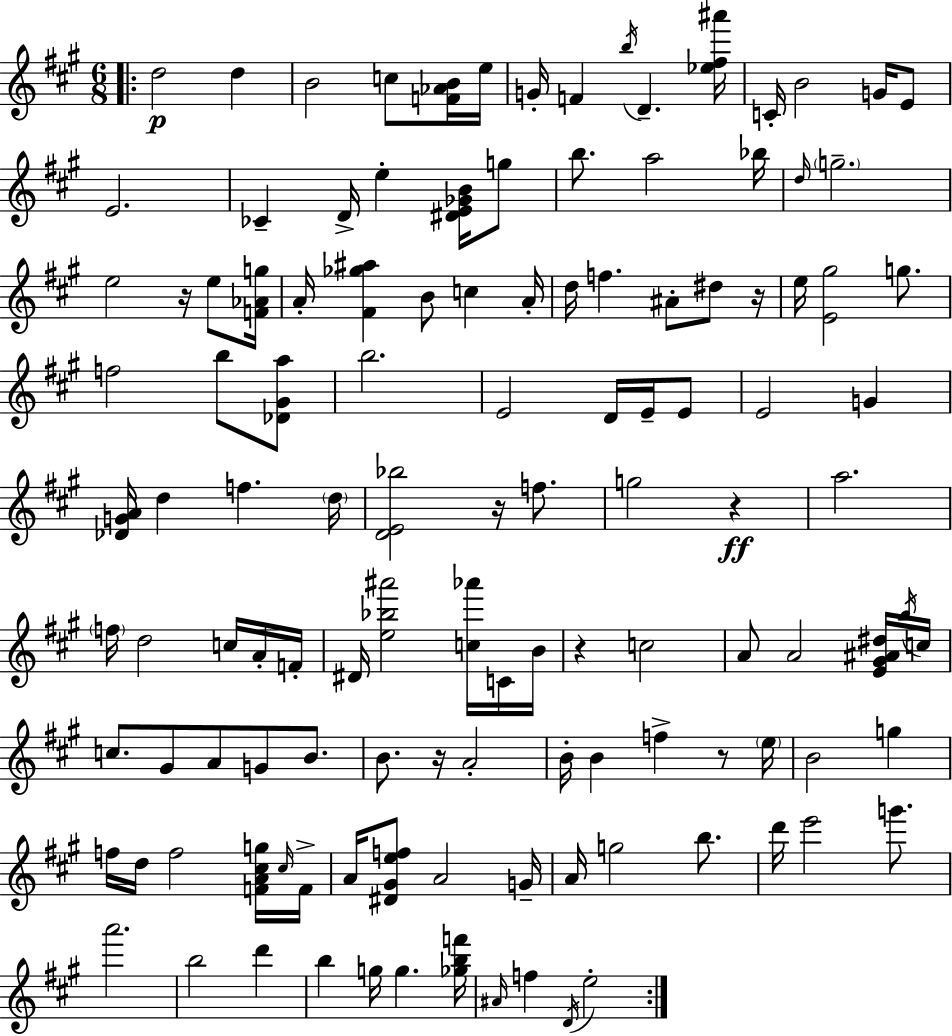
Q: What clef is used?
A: treble